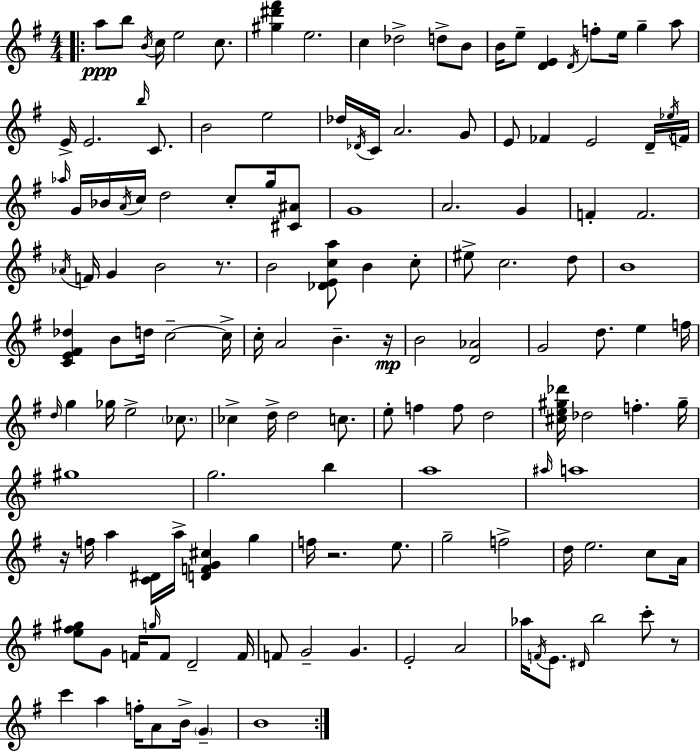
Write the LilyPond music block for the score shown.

{
  \clef treble
  \numericTimeSignature
  \time 4/4
  \key g \major
  \repeat volta 2 { \bar ".|:" a''8\ppp b''8 \acciaccatura { b'16 } c''16 e''2 c''8. | <gis'' dis''' fis'''>4 e''2. | c''4 des''2-> d''8-> b'8 | b'16 e''8-- <d' e'>4 \acciaccatura { d'16 } f''8-. e''16 g''4-- a''8 | \break e'16-> e'2. \grace { b''16 } c'8. | b'2 e''2 | des''16 \acciaccatura { des'16 } c'16 a'2. g'8 | e'8 fes'4 e'2 d'16-- \acciaccatura { ees''16 } f'16 | \break \grace { aes''16 } g'16 bes'16 \acciaccatura { a'16 } c''16 d''2 c''8-. g''16 <cis' ais'>8 | g'1 | a'2. g'4 | f'4-. f'2. | \break \acciaccatura { aes'16 } f'16 g'4 b'2 r8. | b'2 <des' e' c'' a''>8 b'4 c''8-. | eis''8-> c''2. d''8 | b'1 | \break <c' e' fis' des''>4 b'8 d''16 c''2--~ c''16-> | c''16-. a'2 b'4.-- r16\mp | b'2 <d' aes'>2 | g'2 d''8. e''4 f''16 | \break \grace { d''16 } g''4 ges''16 e''2-> \parenthesize ces''8. | ces''4-> d''16-> d''2 c''8. | e''8-. f''4 f''8 d''2 | <cis'' e'' gis'' des'''>16 des''2 f''4.-. gis''16-- | \break gis''1 | g''2. b''4 | a''1 | \grace { ais''16 } a''1 | \break r16 f''16 a''4 <c' dis'>16 a''16-> <d' f' g' cis''>4 g''4 | f''16 r2. e''8. | g''2-- f''2-> | d''16 e''2. c''8 a'16 | \break <e'' fis'' gis''>8 g'8 f'16 \grace { g''16 } f'8 d'2-- f'16 | f'8 g'2-- g'4. | e'2-. a'2 | aes''16 \acciaccatura { f'16 } e'8. \grace { dis'16 } b''2 c'''8-. r8 | \break c'''4 a''4 f''16-. a'8 b'16-> \parenthesize g'4-- | b'1 | }
}